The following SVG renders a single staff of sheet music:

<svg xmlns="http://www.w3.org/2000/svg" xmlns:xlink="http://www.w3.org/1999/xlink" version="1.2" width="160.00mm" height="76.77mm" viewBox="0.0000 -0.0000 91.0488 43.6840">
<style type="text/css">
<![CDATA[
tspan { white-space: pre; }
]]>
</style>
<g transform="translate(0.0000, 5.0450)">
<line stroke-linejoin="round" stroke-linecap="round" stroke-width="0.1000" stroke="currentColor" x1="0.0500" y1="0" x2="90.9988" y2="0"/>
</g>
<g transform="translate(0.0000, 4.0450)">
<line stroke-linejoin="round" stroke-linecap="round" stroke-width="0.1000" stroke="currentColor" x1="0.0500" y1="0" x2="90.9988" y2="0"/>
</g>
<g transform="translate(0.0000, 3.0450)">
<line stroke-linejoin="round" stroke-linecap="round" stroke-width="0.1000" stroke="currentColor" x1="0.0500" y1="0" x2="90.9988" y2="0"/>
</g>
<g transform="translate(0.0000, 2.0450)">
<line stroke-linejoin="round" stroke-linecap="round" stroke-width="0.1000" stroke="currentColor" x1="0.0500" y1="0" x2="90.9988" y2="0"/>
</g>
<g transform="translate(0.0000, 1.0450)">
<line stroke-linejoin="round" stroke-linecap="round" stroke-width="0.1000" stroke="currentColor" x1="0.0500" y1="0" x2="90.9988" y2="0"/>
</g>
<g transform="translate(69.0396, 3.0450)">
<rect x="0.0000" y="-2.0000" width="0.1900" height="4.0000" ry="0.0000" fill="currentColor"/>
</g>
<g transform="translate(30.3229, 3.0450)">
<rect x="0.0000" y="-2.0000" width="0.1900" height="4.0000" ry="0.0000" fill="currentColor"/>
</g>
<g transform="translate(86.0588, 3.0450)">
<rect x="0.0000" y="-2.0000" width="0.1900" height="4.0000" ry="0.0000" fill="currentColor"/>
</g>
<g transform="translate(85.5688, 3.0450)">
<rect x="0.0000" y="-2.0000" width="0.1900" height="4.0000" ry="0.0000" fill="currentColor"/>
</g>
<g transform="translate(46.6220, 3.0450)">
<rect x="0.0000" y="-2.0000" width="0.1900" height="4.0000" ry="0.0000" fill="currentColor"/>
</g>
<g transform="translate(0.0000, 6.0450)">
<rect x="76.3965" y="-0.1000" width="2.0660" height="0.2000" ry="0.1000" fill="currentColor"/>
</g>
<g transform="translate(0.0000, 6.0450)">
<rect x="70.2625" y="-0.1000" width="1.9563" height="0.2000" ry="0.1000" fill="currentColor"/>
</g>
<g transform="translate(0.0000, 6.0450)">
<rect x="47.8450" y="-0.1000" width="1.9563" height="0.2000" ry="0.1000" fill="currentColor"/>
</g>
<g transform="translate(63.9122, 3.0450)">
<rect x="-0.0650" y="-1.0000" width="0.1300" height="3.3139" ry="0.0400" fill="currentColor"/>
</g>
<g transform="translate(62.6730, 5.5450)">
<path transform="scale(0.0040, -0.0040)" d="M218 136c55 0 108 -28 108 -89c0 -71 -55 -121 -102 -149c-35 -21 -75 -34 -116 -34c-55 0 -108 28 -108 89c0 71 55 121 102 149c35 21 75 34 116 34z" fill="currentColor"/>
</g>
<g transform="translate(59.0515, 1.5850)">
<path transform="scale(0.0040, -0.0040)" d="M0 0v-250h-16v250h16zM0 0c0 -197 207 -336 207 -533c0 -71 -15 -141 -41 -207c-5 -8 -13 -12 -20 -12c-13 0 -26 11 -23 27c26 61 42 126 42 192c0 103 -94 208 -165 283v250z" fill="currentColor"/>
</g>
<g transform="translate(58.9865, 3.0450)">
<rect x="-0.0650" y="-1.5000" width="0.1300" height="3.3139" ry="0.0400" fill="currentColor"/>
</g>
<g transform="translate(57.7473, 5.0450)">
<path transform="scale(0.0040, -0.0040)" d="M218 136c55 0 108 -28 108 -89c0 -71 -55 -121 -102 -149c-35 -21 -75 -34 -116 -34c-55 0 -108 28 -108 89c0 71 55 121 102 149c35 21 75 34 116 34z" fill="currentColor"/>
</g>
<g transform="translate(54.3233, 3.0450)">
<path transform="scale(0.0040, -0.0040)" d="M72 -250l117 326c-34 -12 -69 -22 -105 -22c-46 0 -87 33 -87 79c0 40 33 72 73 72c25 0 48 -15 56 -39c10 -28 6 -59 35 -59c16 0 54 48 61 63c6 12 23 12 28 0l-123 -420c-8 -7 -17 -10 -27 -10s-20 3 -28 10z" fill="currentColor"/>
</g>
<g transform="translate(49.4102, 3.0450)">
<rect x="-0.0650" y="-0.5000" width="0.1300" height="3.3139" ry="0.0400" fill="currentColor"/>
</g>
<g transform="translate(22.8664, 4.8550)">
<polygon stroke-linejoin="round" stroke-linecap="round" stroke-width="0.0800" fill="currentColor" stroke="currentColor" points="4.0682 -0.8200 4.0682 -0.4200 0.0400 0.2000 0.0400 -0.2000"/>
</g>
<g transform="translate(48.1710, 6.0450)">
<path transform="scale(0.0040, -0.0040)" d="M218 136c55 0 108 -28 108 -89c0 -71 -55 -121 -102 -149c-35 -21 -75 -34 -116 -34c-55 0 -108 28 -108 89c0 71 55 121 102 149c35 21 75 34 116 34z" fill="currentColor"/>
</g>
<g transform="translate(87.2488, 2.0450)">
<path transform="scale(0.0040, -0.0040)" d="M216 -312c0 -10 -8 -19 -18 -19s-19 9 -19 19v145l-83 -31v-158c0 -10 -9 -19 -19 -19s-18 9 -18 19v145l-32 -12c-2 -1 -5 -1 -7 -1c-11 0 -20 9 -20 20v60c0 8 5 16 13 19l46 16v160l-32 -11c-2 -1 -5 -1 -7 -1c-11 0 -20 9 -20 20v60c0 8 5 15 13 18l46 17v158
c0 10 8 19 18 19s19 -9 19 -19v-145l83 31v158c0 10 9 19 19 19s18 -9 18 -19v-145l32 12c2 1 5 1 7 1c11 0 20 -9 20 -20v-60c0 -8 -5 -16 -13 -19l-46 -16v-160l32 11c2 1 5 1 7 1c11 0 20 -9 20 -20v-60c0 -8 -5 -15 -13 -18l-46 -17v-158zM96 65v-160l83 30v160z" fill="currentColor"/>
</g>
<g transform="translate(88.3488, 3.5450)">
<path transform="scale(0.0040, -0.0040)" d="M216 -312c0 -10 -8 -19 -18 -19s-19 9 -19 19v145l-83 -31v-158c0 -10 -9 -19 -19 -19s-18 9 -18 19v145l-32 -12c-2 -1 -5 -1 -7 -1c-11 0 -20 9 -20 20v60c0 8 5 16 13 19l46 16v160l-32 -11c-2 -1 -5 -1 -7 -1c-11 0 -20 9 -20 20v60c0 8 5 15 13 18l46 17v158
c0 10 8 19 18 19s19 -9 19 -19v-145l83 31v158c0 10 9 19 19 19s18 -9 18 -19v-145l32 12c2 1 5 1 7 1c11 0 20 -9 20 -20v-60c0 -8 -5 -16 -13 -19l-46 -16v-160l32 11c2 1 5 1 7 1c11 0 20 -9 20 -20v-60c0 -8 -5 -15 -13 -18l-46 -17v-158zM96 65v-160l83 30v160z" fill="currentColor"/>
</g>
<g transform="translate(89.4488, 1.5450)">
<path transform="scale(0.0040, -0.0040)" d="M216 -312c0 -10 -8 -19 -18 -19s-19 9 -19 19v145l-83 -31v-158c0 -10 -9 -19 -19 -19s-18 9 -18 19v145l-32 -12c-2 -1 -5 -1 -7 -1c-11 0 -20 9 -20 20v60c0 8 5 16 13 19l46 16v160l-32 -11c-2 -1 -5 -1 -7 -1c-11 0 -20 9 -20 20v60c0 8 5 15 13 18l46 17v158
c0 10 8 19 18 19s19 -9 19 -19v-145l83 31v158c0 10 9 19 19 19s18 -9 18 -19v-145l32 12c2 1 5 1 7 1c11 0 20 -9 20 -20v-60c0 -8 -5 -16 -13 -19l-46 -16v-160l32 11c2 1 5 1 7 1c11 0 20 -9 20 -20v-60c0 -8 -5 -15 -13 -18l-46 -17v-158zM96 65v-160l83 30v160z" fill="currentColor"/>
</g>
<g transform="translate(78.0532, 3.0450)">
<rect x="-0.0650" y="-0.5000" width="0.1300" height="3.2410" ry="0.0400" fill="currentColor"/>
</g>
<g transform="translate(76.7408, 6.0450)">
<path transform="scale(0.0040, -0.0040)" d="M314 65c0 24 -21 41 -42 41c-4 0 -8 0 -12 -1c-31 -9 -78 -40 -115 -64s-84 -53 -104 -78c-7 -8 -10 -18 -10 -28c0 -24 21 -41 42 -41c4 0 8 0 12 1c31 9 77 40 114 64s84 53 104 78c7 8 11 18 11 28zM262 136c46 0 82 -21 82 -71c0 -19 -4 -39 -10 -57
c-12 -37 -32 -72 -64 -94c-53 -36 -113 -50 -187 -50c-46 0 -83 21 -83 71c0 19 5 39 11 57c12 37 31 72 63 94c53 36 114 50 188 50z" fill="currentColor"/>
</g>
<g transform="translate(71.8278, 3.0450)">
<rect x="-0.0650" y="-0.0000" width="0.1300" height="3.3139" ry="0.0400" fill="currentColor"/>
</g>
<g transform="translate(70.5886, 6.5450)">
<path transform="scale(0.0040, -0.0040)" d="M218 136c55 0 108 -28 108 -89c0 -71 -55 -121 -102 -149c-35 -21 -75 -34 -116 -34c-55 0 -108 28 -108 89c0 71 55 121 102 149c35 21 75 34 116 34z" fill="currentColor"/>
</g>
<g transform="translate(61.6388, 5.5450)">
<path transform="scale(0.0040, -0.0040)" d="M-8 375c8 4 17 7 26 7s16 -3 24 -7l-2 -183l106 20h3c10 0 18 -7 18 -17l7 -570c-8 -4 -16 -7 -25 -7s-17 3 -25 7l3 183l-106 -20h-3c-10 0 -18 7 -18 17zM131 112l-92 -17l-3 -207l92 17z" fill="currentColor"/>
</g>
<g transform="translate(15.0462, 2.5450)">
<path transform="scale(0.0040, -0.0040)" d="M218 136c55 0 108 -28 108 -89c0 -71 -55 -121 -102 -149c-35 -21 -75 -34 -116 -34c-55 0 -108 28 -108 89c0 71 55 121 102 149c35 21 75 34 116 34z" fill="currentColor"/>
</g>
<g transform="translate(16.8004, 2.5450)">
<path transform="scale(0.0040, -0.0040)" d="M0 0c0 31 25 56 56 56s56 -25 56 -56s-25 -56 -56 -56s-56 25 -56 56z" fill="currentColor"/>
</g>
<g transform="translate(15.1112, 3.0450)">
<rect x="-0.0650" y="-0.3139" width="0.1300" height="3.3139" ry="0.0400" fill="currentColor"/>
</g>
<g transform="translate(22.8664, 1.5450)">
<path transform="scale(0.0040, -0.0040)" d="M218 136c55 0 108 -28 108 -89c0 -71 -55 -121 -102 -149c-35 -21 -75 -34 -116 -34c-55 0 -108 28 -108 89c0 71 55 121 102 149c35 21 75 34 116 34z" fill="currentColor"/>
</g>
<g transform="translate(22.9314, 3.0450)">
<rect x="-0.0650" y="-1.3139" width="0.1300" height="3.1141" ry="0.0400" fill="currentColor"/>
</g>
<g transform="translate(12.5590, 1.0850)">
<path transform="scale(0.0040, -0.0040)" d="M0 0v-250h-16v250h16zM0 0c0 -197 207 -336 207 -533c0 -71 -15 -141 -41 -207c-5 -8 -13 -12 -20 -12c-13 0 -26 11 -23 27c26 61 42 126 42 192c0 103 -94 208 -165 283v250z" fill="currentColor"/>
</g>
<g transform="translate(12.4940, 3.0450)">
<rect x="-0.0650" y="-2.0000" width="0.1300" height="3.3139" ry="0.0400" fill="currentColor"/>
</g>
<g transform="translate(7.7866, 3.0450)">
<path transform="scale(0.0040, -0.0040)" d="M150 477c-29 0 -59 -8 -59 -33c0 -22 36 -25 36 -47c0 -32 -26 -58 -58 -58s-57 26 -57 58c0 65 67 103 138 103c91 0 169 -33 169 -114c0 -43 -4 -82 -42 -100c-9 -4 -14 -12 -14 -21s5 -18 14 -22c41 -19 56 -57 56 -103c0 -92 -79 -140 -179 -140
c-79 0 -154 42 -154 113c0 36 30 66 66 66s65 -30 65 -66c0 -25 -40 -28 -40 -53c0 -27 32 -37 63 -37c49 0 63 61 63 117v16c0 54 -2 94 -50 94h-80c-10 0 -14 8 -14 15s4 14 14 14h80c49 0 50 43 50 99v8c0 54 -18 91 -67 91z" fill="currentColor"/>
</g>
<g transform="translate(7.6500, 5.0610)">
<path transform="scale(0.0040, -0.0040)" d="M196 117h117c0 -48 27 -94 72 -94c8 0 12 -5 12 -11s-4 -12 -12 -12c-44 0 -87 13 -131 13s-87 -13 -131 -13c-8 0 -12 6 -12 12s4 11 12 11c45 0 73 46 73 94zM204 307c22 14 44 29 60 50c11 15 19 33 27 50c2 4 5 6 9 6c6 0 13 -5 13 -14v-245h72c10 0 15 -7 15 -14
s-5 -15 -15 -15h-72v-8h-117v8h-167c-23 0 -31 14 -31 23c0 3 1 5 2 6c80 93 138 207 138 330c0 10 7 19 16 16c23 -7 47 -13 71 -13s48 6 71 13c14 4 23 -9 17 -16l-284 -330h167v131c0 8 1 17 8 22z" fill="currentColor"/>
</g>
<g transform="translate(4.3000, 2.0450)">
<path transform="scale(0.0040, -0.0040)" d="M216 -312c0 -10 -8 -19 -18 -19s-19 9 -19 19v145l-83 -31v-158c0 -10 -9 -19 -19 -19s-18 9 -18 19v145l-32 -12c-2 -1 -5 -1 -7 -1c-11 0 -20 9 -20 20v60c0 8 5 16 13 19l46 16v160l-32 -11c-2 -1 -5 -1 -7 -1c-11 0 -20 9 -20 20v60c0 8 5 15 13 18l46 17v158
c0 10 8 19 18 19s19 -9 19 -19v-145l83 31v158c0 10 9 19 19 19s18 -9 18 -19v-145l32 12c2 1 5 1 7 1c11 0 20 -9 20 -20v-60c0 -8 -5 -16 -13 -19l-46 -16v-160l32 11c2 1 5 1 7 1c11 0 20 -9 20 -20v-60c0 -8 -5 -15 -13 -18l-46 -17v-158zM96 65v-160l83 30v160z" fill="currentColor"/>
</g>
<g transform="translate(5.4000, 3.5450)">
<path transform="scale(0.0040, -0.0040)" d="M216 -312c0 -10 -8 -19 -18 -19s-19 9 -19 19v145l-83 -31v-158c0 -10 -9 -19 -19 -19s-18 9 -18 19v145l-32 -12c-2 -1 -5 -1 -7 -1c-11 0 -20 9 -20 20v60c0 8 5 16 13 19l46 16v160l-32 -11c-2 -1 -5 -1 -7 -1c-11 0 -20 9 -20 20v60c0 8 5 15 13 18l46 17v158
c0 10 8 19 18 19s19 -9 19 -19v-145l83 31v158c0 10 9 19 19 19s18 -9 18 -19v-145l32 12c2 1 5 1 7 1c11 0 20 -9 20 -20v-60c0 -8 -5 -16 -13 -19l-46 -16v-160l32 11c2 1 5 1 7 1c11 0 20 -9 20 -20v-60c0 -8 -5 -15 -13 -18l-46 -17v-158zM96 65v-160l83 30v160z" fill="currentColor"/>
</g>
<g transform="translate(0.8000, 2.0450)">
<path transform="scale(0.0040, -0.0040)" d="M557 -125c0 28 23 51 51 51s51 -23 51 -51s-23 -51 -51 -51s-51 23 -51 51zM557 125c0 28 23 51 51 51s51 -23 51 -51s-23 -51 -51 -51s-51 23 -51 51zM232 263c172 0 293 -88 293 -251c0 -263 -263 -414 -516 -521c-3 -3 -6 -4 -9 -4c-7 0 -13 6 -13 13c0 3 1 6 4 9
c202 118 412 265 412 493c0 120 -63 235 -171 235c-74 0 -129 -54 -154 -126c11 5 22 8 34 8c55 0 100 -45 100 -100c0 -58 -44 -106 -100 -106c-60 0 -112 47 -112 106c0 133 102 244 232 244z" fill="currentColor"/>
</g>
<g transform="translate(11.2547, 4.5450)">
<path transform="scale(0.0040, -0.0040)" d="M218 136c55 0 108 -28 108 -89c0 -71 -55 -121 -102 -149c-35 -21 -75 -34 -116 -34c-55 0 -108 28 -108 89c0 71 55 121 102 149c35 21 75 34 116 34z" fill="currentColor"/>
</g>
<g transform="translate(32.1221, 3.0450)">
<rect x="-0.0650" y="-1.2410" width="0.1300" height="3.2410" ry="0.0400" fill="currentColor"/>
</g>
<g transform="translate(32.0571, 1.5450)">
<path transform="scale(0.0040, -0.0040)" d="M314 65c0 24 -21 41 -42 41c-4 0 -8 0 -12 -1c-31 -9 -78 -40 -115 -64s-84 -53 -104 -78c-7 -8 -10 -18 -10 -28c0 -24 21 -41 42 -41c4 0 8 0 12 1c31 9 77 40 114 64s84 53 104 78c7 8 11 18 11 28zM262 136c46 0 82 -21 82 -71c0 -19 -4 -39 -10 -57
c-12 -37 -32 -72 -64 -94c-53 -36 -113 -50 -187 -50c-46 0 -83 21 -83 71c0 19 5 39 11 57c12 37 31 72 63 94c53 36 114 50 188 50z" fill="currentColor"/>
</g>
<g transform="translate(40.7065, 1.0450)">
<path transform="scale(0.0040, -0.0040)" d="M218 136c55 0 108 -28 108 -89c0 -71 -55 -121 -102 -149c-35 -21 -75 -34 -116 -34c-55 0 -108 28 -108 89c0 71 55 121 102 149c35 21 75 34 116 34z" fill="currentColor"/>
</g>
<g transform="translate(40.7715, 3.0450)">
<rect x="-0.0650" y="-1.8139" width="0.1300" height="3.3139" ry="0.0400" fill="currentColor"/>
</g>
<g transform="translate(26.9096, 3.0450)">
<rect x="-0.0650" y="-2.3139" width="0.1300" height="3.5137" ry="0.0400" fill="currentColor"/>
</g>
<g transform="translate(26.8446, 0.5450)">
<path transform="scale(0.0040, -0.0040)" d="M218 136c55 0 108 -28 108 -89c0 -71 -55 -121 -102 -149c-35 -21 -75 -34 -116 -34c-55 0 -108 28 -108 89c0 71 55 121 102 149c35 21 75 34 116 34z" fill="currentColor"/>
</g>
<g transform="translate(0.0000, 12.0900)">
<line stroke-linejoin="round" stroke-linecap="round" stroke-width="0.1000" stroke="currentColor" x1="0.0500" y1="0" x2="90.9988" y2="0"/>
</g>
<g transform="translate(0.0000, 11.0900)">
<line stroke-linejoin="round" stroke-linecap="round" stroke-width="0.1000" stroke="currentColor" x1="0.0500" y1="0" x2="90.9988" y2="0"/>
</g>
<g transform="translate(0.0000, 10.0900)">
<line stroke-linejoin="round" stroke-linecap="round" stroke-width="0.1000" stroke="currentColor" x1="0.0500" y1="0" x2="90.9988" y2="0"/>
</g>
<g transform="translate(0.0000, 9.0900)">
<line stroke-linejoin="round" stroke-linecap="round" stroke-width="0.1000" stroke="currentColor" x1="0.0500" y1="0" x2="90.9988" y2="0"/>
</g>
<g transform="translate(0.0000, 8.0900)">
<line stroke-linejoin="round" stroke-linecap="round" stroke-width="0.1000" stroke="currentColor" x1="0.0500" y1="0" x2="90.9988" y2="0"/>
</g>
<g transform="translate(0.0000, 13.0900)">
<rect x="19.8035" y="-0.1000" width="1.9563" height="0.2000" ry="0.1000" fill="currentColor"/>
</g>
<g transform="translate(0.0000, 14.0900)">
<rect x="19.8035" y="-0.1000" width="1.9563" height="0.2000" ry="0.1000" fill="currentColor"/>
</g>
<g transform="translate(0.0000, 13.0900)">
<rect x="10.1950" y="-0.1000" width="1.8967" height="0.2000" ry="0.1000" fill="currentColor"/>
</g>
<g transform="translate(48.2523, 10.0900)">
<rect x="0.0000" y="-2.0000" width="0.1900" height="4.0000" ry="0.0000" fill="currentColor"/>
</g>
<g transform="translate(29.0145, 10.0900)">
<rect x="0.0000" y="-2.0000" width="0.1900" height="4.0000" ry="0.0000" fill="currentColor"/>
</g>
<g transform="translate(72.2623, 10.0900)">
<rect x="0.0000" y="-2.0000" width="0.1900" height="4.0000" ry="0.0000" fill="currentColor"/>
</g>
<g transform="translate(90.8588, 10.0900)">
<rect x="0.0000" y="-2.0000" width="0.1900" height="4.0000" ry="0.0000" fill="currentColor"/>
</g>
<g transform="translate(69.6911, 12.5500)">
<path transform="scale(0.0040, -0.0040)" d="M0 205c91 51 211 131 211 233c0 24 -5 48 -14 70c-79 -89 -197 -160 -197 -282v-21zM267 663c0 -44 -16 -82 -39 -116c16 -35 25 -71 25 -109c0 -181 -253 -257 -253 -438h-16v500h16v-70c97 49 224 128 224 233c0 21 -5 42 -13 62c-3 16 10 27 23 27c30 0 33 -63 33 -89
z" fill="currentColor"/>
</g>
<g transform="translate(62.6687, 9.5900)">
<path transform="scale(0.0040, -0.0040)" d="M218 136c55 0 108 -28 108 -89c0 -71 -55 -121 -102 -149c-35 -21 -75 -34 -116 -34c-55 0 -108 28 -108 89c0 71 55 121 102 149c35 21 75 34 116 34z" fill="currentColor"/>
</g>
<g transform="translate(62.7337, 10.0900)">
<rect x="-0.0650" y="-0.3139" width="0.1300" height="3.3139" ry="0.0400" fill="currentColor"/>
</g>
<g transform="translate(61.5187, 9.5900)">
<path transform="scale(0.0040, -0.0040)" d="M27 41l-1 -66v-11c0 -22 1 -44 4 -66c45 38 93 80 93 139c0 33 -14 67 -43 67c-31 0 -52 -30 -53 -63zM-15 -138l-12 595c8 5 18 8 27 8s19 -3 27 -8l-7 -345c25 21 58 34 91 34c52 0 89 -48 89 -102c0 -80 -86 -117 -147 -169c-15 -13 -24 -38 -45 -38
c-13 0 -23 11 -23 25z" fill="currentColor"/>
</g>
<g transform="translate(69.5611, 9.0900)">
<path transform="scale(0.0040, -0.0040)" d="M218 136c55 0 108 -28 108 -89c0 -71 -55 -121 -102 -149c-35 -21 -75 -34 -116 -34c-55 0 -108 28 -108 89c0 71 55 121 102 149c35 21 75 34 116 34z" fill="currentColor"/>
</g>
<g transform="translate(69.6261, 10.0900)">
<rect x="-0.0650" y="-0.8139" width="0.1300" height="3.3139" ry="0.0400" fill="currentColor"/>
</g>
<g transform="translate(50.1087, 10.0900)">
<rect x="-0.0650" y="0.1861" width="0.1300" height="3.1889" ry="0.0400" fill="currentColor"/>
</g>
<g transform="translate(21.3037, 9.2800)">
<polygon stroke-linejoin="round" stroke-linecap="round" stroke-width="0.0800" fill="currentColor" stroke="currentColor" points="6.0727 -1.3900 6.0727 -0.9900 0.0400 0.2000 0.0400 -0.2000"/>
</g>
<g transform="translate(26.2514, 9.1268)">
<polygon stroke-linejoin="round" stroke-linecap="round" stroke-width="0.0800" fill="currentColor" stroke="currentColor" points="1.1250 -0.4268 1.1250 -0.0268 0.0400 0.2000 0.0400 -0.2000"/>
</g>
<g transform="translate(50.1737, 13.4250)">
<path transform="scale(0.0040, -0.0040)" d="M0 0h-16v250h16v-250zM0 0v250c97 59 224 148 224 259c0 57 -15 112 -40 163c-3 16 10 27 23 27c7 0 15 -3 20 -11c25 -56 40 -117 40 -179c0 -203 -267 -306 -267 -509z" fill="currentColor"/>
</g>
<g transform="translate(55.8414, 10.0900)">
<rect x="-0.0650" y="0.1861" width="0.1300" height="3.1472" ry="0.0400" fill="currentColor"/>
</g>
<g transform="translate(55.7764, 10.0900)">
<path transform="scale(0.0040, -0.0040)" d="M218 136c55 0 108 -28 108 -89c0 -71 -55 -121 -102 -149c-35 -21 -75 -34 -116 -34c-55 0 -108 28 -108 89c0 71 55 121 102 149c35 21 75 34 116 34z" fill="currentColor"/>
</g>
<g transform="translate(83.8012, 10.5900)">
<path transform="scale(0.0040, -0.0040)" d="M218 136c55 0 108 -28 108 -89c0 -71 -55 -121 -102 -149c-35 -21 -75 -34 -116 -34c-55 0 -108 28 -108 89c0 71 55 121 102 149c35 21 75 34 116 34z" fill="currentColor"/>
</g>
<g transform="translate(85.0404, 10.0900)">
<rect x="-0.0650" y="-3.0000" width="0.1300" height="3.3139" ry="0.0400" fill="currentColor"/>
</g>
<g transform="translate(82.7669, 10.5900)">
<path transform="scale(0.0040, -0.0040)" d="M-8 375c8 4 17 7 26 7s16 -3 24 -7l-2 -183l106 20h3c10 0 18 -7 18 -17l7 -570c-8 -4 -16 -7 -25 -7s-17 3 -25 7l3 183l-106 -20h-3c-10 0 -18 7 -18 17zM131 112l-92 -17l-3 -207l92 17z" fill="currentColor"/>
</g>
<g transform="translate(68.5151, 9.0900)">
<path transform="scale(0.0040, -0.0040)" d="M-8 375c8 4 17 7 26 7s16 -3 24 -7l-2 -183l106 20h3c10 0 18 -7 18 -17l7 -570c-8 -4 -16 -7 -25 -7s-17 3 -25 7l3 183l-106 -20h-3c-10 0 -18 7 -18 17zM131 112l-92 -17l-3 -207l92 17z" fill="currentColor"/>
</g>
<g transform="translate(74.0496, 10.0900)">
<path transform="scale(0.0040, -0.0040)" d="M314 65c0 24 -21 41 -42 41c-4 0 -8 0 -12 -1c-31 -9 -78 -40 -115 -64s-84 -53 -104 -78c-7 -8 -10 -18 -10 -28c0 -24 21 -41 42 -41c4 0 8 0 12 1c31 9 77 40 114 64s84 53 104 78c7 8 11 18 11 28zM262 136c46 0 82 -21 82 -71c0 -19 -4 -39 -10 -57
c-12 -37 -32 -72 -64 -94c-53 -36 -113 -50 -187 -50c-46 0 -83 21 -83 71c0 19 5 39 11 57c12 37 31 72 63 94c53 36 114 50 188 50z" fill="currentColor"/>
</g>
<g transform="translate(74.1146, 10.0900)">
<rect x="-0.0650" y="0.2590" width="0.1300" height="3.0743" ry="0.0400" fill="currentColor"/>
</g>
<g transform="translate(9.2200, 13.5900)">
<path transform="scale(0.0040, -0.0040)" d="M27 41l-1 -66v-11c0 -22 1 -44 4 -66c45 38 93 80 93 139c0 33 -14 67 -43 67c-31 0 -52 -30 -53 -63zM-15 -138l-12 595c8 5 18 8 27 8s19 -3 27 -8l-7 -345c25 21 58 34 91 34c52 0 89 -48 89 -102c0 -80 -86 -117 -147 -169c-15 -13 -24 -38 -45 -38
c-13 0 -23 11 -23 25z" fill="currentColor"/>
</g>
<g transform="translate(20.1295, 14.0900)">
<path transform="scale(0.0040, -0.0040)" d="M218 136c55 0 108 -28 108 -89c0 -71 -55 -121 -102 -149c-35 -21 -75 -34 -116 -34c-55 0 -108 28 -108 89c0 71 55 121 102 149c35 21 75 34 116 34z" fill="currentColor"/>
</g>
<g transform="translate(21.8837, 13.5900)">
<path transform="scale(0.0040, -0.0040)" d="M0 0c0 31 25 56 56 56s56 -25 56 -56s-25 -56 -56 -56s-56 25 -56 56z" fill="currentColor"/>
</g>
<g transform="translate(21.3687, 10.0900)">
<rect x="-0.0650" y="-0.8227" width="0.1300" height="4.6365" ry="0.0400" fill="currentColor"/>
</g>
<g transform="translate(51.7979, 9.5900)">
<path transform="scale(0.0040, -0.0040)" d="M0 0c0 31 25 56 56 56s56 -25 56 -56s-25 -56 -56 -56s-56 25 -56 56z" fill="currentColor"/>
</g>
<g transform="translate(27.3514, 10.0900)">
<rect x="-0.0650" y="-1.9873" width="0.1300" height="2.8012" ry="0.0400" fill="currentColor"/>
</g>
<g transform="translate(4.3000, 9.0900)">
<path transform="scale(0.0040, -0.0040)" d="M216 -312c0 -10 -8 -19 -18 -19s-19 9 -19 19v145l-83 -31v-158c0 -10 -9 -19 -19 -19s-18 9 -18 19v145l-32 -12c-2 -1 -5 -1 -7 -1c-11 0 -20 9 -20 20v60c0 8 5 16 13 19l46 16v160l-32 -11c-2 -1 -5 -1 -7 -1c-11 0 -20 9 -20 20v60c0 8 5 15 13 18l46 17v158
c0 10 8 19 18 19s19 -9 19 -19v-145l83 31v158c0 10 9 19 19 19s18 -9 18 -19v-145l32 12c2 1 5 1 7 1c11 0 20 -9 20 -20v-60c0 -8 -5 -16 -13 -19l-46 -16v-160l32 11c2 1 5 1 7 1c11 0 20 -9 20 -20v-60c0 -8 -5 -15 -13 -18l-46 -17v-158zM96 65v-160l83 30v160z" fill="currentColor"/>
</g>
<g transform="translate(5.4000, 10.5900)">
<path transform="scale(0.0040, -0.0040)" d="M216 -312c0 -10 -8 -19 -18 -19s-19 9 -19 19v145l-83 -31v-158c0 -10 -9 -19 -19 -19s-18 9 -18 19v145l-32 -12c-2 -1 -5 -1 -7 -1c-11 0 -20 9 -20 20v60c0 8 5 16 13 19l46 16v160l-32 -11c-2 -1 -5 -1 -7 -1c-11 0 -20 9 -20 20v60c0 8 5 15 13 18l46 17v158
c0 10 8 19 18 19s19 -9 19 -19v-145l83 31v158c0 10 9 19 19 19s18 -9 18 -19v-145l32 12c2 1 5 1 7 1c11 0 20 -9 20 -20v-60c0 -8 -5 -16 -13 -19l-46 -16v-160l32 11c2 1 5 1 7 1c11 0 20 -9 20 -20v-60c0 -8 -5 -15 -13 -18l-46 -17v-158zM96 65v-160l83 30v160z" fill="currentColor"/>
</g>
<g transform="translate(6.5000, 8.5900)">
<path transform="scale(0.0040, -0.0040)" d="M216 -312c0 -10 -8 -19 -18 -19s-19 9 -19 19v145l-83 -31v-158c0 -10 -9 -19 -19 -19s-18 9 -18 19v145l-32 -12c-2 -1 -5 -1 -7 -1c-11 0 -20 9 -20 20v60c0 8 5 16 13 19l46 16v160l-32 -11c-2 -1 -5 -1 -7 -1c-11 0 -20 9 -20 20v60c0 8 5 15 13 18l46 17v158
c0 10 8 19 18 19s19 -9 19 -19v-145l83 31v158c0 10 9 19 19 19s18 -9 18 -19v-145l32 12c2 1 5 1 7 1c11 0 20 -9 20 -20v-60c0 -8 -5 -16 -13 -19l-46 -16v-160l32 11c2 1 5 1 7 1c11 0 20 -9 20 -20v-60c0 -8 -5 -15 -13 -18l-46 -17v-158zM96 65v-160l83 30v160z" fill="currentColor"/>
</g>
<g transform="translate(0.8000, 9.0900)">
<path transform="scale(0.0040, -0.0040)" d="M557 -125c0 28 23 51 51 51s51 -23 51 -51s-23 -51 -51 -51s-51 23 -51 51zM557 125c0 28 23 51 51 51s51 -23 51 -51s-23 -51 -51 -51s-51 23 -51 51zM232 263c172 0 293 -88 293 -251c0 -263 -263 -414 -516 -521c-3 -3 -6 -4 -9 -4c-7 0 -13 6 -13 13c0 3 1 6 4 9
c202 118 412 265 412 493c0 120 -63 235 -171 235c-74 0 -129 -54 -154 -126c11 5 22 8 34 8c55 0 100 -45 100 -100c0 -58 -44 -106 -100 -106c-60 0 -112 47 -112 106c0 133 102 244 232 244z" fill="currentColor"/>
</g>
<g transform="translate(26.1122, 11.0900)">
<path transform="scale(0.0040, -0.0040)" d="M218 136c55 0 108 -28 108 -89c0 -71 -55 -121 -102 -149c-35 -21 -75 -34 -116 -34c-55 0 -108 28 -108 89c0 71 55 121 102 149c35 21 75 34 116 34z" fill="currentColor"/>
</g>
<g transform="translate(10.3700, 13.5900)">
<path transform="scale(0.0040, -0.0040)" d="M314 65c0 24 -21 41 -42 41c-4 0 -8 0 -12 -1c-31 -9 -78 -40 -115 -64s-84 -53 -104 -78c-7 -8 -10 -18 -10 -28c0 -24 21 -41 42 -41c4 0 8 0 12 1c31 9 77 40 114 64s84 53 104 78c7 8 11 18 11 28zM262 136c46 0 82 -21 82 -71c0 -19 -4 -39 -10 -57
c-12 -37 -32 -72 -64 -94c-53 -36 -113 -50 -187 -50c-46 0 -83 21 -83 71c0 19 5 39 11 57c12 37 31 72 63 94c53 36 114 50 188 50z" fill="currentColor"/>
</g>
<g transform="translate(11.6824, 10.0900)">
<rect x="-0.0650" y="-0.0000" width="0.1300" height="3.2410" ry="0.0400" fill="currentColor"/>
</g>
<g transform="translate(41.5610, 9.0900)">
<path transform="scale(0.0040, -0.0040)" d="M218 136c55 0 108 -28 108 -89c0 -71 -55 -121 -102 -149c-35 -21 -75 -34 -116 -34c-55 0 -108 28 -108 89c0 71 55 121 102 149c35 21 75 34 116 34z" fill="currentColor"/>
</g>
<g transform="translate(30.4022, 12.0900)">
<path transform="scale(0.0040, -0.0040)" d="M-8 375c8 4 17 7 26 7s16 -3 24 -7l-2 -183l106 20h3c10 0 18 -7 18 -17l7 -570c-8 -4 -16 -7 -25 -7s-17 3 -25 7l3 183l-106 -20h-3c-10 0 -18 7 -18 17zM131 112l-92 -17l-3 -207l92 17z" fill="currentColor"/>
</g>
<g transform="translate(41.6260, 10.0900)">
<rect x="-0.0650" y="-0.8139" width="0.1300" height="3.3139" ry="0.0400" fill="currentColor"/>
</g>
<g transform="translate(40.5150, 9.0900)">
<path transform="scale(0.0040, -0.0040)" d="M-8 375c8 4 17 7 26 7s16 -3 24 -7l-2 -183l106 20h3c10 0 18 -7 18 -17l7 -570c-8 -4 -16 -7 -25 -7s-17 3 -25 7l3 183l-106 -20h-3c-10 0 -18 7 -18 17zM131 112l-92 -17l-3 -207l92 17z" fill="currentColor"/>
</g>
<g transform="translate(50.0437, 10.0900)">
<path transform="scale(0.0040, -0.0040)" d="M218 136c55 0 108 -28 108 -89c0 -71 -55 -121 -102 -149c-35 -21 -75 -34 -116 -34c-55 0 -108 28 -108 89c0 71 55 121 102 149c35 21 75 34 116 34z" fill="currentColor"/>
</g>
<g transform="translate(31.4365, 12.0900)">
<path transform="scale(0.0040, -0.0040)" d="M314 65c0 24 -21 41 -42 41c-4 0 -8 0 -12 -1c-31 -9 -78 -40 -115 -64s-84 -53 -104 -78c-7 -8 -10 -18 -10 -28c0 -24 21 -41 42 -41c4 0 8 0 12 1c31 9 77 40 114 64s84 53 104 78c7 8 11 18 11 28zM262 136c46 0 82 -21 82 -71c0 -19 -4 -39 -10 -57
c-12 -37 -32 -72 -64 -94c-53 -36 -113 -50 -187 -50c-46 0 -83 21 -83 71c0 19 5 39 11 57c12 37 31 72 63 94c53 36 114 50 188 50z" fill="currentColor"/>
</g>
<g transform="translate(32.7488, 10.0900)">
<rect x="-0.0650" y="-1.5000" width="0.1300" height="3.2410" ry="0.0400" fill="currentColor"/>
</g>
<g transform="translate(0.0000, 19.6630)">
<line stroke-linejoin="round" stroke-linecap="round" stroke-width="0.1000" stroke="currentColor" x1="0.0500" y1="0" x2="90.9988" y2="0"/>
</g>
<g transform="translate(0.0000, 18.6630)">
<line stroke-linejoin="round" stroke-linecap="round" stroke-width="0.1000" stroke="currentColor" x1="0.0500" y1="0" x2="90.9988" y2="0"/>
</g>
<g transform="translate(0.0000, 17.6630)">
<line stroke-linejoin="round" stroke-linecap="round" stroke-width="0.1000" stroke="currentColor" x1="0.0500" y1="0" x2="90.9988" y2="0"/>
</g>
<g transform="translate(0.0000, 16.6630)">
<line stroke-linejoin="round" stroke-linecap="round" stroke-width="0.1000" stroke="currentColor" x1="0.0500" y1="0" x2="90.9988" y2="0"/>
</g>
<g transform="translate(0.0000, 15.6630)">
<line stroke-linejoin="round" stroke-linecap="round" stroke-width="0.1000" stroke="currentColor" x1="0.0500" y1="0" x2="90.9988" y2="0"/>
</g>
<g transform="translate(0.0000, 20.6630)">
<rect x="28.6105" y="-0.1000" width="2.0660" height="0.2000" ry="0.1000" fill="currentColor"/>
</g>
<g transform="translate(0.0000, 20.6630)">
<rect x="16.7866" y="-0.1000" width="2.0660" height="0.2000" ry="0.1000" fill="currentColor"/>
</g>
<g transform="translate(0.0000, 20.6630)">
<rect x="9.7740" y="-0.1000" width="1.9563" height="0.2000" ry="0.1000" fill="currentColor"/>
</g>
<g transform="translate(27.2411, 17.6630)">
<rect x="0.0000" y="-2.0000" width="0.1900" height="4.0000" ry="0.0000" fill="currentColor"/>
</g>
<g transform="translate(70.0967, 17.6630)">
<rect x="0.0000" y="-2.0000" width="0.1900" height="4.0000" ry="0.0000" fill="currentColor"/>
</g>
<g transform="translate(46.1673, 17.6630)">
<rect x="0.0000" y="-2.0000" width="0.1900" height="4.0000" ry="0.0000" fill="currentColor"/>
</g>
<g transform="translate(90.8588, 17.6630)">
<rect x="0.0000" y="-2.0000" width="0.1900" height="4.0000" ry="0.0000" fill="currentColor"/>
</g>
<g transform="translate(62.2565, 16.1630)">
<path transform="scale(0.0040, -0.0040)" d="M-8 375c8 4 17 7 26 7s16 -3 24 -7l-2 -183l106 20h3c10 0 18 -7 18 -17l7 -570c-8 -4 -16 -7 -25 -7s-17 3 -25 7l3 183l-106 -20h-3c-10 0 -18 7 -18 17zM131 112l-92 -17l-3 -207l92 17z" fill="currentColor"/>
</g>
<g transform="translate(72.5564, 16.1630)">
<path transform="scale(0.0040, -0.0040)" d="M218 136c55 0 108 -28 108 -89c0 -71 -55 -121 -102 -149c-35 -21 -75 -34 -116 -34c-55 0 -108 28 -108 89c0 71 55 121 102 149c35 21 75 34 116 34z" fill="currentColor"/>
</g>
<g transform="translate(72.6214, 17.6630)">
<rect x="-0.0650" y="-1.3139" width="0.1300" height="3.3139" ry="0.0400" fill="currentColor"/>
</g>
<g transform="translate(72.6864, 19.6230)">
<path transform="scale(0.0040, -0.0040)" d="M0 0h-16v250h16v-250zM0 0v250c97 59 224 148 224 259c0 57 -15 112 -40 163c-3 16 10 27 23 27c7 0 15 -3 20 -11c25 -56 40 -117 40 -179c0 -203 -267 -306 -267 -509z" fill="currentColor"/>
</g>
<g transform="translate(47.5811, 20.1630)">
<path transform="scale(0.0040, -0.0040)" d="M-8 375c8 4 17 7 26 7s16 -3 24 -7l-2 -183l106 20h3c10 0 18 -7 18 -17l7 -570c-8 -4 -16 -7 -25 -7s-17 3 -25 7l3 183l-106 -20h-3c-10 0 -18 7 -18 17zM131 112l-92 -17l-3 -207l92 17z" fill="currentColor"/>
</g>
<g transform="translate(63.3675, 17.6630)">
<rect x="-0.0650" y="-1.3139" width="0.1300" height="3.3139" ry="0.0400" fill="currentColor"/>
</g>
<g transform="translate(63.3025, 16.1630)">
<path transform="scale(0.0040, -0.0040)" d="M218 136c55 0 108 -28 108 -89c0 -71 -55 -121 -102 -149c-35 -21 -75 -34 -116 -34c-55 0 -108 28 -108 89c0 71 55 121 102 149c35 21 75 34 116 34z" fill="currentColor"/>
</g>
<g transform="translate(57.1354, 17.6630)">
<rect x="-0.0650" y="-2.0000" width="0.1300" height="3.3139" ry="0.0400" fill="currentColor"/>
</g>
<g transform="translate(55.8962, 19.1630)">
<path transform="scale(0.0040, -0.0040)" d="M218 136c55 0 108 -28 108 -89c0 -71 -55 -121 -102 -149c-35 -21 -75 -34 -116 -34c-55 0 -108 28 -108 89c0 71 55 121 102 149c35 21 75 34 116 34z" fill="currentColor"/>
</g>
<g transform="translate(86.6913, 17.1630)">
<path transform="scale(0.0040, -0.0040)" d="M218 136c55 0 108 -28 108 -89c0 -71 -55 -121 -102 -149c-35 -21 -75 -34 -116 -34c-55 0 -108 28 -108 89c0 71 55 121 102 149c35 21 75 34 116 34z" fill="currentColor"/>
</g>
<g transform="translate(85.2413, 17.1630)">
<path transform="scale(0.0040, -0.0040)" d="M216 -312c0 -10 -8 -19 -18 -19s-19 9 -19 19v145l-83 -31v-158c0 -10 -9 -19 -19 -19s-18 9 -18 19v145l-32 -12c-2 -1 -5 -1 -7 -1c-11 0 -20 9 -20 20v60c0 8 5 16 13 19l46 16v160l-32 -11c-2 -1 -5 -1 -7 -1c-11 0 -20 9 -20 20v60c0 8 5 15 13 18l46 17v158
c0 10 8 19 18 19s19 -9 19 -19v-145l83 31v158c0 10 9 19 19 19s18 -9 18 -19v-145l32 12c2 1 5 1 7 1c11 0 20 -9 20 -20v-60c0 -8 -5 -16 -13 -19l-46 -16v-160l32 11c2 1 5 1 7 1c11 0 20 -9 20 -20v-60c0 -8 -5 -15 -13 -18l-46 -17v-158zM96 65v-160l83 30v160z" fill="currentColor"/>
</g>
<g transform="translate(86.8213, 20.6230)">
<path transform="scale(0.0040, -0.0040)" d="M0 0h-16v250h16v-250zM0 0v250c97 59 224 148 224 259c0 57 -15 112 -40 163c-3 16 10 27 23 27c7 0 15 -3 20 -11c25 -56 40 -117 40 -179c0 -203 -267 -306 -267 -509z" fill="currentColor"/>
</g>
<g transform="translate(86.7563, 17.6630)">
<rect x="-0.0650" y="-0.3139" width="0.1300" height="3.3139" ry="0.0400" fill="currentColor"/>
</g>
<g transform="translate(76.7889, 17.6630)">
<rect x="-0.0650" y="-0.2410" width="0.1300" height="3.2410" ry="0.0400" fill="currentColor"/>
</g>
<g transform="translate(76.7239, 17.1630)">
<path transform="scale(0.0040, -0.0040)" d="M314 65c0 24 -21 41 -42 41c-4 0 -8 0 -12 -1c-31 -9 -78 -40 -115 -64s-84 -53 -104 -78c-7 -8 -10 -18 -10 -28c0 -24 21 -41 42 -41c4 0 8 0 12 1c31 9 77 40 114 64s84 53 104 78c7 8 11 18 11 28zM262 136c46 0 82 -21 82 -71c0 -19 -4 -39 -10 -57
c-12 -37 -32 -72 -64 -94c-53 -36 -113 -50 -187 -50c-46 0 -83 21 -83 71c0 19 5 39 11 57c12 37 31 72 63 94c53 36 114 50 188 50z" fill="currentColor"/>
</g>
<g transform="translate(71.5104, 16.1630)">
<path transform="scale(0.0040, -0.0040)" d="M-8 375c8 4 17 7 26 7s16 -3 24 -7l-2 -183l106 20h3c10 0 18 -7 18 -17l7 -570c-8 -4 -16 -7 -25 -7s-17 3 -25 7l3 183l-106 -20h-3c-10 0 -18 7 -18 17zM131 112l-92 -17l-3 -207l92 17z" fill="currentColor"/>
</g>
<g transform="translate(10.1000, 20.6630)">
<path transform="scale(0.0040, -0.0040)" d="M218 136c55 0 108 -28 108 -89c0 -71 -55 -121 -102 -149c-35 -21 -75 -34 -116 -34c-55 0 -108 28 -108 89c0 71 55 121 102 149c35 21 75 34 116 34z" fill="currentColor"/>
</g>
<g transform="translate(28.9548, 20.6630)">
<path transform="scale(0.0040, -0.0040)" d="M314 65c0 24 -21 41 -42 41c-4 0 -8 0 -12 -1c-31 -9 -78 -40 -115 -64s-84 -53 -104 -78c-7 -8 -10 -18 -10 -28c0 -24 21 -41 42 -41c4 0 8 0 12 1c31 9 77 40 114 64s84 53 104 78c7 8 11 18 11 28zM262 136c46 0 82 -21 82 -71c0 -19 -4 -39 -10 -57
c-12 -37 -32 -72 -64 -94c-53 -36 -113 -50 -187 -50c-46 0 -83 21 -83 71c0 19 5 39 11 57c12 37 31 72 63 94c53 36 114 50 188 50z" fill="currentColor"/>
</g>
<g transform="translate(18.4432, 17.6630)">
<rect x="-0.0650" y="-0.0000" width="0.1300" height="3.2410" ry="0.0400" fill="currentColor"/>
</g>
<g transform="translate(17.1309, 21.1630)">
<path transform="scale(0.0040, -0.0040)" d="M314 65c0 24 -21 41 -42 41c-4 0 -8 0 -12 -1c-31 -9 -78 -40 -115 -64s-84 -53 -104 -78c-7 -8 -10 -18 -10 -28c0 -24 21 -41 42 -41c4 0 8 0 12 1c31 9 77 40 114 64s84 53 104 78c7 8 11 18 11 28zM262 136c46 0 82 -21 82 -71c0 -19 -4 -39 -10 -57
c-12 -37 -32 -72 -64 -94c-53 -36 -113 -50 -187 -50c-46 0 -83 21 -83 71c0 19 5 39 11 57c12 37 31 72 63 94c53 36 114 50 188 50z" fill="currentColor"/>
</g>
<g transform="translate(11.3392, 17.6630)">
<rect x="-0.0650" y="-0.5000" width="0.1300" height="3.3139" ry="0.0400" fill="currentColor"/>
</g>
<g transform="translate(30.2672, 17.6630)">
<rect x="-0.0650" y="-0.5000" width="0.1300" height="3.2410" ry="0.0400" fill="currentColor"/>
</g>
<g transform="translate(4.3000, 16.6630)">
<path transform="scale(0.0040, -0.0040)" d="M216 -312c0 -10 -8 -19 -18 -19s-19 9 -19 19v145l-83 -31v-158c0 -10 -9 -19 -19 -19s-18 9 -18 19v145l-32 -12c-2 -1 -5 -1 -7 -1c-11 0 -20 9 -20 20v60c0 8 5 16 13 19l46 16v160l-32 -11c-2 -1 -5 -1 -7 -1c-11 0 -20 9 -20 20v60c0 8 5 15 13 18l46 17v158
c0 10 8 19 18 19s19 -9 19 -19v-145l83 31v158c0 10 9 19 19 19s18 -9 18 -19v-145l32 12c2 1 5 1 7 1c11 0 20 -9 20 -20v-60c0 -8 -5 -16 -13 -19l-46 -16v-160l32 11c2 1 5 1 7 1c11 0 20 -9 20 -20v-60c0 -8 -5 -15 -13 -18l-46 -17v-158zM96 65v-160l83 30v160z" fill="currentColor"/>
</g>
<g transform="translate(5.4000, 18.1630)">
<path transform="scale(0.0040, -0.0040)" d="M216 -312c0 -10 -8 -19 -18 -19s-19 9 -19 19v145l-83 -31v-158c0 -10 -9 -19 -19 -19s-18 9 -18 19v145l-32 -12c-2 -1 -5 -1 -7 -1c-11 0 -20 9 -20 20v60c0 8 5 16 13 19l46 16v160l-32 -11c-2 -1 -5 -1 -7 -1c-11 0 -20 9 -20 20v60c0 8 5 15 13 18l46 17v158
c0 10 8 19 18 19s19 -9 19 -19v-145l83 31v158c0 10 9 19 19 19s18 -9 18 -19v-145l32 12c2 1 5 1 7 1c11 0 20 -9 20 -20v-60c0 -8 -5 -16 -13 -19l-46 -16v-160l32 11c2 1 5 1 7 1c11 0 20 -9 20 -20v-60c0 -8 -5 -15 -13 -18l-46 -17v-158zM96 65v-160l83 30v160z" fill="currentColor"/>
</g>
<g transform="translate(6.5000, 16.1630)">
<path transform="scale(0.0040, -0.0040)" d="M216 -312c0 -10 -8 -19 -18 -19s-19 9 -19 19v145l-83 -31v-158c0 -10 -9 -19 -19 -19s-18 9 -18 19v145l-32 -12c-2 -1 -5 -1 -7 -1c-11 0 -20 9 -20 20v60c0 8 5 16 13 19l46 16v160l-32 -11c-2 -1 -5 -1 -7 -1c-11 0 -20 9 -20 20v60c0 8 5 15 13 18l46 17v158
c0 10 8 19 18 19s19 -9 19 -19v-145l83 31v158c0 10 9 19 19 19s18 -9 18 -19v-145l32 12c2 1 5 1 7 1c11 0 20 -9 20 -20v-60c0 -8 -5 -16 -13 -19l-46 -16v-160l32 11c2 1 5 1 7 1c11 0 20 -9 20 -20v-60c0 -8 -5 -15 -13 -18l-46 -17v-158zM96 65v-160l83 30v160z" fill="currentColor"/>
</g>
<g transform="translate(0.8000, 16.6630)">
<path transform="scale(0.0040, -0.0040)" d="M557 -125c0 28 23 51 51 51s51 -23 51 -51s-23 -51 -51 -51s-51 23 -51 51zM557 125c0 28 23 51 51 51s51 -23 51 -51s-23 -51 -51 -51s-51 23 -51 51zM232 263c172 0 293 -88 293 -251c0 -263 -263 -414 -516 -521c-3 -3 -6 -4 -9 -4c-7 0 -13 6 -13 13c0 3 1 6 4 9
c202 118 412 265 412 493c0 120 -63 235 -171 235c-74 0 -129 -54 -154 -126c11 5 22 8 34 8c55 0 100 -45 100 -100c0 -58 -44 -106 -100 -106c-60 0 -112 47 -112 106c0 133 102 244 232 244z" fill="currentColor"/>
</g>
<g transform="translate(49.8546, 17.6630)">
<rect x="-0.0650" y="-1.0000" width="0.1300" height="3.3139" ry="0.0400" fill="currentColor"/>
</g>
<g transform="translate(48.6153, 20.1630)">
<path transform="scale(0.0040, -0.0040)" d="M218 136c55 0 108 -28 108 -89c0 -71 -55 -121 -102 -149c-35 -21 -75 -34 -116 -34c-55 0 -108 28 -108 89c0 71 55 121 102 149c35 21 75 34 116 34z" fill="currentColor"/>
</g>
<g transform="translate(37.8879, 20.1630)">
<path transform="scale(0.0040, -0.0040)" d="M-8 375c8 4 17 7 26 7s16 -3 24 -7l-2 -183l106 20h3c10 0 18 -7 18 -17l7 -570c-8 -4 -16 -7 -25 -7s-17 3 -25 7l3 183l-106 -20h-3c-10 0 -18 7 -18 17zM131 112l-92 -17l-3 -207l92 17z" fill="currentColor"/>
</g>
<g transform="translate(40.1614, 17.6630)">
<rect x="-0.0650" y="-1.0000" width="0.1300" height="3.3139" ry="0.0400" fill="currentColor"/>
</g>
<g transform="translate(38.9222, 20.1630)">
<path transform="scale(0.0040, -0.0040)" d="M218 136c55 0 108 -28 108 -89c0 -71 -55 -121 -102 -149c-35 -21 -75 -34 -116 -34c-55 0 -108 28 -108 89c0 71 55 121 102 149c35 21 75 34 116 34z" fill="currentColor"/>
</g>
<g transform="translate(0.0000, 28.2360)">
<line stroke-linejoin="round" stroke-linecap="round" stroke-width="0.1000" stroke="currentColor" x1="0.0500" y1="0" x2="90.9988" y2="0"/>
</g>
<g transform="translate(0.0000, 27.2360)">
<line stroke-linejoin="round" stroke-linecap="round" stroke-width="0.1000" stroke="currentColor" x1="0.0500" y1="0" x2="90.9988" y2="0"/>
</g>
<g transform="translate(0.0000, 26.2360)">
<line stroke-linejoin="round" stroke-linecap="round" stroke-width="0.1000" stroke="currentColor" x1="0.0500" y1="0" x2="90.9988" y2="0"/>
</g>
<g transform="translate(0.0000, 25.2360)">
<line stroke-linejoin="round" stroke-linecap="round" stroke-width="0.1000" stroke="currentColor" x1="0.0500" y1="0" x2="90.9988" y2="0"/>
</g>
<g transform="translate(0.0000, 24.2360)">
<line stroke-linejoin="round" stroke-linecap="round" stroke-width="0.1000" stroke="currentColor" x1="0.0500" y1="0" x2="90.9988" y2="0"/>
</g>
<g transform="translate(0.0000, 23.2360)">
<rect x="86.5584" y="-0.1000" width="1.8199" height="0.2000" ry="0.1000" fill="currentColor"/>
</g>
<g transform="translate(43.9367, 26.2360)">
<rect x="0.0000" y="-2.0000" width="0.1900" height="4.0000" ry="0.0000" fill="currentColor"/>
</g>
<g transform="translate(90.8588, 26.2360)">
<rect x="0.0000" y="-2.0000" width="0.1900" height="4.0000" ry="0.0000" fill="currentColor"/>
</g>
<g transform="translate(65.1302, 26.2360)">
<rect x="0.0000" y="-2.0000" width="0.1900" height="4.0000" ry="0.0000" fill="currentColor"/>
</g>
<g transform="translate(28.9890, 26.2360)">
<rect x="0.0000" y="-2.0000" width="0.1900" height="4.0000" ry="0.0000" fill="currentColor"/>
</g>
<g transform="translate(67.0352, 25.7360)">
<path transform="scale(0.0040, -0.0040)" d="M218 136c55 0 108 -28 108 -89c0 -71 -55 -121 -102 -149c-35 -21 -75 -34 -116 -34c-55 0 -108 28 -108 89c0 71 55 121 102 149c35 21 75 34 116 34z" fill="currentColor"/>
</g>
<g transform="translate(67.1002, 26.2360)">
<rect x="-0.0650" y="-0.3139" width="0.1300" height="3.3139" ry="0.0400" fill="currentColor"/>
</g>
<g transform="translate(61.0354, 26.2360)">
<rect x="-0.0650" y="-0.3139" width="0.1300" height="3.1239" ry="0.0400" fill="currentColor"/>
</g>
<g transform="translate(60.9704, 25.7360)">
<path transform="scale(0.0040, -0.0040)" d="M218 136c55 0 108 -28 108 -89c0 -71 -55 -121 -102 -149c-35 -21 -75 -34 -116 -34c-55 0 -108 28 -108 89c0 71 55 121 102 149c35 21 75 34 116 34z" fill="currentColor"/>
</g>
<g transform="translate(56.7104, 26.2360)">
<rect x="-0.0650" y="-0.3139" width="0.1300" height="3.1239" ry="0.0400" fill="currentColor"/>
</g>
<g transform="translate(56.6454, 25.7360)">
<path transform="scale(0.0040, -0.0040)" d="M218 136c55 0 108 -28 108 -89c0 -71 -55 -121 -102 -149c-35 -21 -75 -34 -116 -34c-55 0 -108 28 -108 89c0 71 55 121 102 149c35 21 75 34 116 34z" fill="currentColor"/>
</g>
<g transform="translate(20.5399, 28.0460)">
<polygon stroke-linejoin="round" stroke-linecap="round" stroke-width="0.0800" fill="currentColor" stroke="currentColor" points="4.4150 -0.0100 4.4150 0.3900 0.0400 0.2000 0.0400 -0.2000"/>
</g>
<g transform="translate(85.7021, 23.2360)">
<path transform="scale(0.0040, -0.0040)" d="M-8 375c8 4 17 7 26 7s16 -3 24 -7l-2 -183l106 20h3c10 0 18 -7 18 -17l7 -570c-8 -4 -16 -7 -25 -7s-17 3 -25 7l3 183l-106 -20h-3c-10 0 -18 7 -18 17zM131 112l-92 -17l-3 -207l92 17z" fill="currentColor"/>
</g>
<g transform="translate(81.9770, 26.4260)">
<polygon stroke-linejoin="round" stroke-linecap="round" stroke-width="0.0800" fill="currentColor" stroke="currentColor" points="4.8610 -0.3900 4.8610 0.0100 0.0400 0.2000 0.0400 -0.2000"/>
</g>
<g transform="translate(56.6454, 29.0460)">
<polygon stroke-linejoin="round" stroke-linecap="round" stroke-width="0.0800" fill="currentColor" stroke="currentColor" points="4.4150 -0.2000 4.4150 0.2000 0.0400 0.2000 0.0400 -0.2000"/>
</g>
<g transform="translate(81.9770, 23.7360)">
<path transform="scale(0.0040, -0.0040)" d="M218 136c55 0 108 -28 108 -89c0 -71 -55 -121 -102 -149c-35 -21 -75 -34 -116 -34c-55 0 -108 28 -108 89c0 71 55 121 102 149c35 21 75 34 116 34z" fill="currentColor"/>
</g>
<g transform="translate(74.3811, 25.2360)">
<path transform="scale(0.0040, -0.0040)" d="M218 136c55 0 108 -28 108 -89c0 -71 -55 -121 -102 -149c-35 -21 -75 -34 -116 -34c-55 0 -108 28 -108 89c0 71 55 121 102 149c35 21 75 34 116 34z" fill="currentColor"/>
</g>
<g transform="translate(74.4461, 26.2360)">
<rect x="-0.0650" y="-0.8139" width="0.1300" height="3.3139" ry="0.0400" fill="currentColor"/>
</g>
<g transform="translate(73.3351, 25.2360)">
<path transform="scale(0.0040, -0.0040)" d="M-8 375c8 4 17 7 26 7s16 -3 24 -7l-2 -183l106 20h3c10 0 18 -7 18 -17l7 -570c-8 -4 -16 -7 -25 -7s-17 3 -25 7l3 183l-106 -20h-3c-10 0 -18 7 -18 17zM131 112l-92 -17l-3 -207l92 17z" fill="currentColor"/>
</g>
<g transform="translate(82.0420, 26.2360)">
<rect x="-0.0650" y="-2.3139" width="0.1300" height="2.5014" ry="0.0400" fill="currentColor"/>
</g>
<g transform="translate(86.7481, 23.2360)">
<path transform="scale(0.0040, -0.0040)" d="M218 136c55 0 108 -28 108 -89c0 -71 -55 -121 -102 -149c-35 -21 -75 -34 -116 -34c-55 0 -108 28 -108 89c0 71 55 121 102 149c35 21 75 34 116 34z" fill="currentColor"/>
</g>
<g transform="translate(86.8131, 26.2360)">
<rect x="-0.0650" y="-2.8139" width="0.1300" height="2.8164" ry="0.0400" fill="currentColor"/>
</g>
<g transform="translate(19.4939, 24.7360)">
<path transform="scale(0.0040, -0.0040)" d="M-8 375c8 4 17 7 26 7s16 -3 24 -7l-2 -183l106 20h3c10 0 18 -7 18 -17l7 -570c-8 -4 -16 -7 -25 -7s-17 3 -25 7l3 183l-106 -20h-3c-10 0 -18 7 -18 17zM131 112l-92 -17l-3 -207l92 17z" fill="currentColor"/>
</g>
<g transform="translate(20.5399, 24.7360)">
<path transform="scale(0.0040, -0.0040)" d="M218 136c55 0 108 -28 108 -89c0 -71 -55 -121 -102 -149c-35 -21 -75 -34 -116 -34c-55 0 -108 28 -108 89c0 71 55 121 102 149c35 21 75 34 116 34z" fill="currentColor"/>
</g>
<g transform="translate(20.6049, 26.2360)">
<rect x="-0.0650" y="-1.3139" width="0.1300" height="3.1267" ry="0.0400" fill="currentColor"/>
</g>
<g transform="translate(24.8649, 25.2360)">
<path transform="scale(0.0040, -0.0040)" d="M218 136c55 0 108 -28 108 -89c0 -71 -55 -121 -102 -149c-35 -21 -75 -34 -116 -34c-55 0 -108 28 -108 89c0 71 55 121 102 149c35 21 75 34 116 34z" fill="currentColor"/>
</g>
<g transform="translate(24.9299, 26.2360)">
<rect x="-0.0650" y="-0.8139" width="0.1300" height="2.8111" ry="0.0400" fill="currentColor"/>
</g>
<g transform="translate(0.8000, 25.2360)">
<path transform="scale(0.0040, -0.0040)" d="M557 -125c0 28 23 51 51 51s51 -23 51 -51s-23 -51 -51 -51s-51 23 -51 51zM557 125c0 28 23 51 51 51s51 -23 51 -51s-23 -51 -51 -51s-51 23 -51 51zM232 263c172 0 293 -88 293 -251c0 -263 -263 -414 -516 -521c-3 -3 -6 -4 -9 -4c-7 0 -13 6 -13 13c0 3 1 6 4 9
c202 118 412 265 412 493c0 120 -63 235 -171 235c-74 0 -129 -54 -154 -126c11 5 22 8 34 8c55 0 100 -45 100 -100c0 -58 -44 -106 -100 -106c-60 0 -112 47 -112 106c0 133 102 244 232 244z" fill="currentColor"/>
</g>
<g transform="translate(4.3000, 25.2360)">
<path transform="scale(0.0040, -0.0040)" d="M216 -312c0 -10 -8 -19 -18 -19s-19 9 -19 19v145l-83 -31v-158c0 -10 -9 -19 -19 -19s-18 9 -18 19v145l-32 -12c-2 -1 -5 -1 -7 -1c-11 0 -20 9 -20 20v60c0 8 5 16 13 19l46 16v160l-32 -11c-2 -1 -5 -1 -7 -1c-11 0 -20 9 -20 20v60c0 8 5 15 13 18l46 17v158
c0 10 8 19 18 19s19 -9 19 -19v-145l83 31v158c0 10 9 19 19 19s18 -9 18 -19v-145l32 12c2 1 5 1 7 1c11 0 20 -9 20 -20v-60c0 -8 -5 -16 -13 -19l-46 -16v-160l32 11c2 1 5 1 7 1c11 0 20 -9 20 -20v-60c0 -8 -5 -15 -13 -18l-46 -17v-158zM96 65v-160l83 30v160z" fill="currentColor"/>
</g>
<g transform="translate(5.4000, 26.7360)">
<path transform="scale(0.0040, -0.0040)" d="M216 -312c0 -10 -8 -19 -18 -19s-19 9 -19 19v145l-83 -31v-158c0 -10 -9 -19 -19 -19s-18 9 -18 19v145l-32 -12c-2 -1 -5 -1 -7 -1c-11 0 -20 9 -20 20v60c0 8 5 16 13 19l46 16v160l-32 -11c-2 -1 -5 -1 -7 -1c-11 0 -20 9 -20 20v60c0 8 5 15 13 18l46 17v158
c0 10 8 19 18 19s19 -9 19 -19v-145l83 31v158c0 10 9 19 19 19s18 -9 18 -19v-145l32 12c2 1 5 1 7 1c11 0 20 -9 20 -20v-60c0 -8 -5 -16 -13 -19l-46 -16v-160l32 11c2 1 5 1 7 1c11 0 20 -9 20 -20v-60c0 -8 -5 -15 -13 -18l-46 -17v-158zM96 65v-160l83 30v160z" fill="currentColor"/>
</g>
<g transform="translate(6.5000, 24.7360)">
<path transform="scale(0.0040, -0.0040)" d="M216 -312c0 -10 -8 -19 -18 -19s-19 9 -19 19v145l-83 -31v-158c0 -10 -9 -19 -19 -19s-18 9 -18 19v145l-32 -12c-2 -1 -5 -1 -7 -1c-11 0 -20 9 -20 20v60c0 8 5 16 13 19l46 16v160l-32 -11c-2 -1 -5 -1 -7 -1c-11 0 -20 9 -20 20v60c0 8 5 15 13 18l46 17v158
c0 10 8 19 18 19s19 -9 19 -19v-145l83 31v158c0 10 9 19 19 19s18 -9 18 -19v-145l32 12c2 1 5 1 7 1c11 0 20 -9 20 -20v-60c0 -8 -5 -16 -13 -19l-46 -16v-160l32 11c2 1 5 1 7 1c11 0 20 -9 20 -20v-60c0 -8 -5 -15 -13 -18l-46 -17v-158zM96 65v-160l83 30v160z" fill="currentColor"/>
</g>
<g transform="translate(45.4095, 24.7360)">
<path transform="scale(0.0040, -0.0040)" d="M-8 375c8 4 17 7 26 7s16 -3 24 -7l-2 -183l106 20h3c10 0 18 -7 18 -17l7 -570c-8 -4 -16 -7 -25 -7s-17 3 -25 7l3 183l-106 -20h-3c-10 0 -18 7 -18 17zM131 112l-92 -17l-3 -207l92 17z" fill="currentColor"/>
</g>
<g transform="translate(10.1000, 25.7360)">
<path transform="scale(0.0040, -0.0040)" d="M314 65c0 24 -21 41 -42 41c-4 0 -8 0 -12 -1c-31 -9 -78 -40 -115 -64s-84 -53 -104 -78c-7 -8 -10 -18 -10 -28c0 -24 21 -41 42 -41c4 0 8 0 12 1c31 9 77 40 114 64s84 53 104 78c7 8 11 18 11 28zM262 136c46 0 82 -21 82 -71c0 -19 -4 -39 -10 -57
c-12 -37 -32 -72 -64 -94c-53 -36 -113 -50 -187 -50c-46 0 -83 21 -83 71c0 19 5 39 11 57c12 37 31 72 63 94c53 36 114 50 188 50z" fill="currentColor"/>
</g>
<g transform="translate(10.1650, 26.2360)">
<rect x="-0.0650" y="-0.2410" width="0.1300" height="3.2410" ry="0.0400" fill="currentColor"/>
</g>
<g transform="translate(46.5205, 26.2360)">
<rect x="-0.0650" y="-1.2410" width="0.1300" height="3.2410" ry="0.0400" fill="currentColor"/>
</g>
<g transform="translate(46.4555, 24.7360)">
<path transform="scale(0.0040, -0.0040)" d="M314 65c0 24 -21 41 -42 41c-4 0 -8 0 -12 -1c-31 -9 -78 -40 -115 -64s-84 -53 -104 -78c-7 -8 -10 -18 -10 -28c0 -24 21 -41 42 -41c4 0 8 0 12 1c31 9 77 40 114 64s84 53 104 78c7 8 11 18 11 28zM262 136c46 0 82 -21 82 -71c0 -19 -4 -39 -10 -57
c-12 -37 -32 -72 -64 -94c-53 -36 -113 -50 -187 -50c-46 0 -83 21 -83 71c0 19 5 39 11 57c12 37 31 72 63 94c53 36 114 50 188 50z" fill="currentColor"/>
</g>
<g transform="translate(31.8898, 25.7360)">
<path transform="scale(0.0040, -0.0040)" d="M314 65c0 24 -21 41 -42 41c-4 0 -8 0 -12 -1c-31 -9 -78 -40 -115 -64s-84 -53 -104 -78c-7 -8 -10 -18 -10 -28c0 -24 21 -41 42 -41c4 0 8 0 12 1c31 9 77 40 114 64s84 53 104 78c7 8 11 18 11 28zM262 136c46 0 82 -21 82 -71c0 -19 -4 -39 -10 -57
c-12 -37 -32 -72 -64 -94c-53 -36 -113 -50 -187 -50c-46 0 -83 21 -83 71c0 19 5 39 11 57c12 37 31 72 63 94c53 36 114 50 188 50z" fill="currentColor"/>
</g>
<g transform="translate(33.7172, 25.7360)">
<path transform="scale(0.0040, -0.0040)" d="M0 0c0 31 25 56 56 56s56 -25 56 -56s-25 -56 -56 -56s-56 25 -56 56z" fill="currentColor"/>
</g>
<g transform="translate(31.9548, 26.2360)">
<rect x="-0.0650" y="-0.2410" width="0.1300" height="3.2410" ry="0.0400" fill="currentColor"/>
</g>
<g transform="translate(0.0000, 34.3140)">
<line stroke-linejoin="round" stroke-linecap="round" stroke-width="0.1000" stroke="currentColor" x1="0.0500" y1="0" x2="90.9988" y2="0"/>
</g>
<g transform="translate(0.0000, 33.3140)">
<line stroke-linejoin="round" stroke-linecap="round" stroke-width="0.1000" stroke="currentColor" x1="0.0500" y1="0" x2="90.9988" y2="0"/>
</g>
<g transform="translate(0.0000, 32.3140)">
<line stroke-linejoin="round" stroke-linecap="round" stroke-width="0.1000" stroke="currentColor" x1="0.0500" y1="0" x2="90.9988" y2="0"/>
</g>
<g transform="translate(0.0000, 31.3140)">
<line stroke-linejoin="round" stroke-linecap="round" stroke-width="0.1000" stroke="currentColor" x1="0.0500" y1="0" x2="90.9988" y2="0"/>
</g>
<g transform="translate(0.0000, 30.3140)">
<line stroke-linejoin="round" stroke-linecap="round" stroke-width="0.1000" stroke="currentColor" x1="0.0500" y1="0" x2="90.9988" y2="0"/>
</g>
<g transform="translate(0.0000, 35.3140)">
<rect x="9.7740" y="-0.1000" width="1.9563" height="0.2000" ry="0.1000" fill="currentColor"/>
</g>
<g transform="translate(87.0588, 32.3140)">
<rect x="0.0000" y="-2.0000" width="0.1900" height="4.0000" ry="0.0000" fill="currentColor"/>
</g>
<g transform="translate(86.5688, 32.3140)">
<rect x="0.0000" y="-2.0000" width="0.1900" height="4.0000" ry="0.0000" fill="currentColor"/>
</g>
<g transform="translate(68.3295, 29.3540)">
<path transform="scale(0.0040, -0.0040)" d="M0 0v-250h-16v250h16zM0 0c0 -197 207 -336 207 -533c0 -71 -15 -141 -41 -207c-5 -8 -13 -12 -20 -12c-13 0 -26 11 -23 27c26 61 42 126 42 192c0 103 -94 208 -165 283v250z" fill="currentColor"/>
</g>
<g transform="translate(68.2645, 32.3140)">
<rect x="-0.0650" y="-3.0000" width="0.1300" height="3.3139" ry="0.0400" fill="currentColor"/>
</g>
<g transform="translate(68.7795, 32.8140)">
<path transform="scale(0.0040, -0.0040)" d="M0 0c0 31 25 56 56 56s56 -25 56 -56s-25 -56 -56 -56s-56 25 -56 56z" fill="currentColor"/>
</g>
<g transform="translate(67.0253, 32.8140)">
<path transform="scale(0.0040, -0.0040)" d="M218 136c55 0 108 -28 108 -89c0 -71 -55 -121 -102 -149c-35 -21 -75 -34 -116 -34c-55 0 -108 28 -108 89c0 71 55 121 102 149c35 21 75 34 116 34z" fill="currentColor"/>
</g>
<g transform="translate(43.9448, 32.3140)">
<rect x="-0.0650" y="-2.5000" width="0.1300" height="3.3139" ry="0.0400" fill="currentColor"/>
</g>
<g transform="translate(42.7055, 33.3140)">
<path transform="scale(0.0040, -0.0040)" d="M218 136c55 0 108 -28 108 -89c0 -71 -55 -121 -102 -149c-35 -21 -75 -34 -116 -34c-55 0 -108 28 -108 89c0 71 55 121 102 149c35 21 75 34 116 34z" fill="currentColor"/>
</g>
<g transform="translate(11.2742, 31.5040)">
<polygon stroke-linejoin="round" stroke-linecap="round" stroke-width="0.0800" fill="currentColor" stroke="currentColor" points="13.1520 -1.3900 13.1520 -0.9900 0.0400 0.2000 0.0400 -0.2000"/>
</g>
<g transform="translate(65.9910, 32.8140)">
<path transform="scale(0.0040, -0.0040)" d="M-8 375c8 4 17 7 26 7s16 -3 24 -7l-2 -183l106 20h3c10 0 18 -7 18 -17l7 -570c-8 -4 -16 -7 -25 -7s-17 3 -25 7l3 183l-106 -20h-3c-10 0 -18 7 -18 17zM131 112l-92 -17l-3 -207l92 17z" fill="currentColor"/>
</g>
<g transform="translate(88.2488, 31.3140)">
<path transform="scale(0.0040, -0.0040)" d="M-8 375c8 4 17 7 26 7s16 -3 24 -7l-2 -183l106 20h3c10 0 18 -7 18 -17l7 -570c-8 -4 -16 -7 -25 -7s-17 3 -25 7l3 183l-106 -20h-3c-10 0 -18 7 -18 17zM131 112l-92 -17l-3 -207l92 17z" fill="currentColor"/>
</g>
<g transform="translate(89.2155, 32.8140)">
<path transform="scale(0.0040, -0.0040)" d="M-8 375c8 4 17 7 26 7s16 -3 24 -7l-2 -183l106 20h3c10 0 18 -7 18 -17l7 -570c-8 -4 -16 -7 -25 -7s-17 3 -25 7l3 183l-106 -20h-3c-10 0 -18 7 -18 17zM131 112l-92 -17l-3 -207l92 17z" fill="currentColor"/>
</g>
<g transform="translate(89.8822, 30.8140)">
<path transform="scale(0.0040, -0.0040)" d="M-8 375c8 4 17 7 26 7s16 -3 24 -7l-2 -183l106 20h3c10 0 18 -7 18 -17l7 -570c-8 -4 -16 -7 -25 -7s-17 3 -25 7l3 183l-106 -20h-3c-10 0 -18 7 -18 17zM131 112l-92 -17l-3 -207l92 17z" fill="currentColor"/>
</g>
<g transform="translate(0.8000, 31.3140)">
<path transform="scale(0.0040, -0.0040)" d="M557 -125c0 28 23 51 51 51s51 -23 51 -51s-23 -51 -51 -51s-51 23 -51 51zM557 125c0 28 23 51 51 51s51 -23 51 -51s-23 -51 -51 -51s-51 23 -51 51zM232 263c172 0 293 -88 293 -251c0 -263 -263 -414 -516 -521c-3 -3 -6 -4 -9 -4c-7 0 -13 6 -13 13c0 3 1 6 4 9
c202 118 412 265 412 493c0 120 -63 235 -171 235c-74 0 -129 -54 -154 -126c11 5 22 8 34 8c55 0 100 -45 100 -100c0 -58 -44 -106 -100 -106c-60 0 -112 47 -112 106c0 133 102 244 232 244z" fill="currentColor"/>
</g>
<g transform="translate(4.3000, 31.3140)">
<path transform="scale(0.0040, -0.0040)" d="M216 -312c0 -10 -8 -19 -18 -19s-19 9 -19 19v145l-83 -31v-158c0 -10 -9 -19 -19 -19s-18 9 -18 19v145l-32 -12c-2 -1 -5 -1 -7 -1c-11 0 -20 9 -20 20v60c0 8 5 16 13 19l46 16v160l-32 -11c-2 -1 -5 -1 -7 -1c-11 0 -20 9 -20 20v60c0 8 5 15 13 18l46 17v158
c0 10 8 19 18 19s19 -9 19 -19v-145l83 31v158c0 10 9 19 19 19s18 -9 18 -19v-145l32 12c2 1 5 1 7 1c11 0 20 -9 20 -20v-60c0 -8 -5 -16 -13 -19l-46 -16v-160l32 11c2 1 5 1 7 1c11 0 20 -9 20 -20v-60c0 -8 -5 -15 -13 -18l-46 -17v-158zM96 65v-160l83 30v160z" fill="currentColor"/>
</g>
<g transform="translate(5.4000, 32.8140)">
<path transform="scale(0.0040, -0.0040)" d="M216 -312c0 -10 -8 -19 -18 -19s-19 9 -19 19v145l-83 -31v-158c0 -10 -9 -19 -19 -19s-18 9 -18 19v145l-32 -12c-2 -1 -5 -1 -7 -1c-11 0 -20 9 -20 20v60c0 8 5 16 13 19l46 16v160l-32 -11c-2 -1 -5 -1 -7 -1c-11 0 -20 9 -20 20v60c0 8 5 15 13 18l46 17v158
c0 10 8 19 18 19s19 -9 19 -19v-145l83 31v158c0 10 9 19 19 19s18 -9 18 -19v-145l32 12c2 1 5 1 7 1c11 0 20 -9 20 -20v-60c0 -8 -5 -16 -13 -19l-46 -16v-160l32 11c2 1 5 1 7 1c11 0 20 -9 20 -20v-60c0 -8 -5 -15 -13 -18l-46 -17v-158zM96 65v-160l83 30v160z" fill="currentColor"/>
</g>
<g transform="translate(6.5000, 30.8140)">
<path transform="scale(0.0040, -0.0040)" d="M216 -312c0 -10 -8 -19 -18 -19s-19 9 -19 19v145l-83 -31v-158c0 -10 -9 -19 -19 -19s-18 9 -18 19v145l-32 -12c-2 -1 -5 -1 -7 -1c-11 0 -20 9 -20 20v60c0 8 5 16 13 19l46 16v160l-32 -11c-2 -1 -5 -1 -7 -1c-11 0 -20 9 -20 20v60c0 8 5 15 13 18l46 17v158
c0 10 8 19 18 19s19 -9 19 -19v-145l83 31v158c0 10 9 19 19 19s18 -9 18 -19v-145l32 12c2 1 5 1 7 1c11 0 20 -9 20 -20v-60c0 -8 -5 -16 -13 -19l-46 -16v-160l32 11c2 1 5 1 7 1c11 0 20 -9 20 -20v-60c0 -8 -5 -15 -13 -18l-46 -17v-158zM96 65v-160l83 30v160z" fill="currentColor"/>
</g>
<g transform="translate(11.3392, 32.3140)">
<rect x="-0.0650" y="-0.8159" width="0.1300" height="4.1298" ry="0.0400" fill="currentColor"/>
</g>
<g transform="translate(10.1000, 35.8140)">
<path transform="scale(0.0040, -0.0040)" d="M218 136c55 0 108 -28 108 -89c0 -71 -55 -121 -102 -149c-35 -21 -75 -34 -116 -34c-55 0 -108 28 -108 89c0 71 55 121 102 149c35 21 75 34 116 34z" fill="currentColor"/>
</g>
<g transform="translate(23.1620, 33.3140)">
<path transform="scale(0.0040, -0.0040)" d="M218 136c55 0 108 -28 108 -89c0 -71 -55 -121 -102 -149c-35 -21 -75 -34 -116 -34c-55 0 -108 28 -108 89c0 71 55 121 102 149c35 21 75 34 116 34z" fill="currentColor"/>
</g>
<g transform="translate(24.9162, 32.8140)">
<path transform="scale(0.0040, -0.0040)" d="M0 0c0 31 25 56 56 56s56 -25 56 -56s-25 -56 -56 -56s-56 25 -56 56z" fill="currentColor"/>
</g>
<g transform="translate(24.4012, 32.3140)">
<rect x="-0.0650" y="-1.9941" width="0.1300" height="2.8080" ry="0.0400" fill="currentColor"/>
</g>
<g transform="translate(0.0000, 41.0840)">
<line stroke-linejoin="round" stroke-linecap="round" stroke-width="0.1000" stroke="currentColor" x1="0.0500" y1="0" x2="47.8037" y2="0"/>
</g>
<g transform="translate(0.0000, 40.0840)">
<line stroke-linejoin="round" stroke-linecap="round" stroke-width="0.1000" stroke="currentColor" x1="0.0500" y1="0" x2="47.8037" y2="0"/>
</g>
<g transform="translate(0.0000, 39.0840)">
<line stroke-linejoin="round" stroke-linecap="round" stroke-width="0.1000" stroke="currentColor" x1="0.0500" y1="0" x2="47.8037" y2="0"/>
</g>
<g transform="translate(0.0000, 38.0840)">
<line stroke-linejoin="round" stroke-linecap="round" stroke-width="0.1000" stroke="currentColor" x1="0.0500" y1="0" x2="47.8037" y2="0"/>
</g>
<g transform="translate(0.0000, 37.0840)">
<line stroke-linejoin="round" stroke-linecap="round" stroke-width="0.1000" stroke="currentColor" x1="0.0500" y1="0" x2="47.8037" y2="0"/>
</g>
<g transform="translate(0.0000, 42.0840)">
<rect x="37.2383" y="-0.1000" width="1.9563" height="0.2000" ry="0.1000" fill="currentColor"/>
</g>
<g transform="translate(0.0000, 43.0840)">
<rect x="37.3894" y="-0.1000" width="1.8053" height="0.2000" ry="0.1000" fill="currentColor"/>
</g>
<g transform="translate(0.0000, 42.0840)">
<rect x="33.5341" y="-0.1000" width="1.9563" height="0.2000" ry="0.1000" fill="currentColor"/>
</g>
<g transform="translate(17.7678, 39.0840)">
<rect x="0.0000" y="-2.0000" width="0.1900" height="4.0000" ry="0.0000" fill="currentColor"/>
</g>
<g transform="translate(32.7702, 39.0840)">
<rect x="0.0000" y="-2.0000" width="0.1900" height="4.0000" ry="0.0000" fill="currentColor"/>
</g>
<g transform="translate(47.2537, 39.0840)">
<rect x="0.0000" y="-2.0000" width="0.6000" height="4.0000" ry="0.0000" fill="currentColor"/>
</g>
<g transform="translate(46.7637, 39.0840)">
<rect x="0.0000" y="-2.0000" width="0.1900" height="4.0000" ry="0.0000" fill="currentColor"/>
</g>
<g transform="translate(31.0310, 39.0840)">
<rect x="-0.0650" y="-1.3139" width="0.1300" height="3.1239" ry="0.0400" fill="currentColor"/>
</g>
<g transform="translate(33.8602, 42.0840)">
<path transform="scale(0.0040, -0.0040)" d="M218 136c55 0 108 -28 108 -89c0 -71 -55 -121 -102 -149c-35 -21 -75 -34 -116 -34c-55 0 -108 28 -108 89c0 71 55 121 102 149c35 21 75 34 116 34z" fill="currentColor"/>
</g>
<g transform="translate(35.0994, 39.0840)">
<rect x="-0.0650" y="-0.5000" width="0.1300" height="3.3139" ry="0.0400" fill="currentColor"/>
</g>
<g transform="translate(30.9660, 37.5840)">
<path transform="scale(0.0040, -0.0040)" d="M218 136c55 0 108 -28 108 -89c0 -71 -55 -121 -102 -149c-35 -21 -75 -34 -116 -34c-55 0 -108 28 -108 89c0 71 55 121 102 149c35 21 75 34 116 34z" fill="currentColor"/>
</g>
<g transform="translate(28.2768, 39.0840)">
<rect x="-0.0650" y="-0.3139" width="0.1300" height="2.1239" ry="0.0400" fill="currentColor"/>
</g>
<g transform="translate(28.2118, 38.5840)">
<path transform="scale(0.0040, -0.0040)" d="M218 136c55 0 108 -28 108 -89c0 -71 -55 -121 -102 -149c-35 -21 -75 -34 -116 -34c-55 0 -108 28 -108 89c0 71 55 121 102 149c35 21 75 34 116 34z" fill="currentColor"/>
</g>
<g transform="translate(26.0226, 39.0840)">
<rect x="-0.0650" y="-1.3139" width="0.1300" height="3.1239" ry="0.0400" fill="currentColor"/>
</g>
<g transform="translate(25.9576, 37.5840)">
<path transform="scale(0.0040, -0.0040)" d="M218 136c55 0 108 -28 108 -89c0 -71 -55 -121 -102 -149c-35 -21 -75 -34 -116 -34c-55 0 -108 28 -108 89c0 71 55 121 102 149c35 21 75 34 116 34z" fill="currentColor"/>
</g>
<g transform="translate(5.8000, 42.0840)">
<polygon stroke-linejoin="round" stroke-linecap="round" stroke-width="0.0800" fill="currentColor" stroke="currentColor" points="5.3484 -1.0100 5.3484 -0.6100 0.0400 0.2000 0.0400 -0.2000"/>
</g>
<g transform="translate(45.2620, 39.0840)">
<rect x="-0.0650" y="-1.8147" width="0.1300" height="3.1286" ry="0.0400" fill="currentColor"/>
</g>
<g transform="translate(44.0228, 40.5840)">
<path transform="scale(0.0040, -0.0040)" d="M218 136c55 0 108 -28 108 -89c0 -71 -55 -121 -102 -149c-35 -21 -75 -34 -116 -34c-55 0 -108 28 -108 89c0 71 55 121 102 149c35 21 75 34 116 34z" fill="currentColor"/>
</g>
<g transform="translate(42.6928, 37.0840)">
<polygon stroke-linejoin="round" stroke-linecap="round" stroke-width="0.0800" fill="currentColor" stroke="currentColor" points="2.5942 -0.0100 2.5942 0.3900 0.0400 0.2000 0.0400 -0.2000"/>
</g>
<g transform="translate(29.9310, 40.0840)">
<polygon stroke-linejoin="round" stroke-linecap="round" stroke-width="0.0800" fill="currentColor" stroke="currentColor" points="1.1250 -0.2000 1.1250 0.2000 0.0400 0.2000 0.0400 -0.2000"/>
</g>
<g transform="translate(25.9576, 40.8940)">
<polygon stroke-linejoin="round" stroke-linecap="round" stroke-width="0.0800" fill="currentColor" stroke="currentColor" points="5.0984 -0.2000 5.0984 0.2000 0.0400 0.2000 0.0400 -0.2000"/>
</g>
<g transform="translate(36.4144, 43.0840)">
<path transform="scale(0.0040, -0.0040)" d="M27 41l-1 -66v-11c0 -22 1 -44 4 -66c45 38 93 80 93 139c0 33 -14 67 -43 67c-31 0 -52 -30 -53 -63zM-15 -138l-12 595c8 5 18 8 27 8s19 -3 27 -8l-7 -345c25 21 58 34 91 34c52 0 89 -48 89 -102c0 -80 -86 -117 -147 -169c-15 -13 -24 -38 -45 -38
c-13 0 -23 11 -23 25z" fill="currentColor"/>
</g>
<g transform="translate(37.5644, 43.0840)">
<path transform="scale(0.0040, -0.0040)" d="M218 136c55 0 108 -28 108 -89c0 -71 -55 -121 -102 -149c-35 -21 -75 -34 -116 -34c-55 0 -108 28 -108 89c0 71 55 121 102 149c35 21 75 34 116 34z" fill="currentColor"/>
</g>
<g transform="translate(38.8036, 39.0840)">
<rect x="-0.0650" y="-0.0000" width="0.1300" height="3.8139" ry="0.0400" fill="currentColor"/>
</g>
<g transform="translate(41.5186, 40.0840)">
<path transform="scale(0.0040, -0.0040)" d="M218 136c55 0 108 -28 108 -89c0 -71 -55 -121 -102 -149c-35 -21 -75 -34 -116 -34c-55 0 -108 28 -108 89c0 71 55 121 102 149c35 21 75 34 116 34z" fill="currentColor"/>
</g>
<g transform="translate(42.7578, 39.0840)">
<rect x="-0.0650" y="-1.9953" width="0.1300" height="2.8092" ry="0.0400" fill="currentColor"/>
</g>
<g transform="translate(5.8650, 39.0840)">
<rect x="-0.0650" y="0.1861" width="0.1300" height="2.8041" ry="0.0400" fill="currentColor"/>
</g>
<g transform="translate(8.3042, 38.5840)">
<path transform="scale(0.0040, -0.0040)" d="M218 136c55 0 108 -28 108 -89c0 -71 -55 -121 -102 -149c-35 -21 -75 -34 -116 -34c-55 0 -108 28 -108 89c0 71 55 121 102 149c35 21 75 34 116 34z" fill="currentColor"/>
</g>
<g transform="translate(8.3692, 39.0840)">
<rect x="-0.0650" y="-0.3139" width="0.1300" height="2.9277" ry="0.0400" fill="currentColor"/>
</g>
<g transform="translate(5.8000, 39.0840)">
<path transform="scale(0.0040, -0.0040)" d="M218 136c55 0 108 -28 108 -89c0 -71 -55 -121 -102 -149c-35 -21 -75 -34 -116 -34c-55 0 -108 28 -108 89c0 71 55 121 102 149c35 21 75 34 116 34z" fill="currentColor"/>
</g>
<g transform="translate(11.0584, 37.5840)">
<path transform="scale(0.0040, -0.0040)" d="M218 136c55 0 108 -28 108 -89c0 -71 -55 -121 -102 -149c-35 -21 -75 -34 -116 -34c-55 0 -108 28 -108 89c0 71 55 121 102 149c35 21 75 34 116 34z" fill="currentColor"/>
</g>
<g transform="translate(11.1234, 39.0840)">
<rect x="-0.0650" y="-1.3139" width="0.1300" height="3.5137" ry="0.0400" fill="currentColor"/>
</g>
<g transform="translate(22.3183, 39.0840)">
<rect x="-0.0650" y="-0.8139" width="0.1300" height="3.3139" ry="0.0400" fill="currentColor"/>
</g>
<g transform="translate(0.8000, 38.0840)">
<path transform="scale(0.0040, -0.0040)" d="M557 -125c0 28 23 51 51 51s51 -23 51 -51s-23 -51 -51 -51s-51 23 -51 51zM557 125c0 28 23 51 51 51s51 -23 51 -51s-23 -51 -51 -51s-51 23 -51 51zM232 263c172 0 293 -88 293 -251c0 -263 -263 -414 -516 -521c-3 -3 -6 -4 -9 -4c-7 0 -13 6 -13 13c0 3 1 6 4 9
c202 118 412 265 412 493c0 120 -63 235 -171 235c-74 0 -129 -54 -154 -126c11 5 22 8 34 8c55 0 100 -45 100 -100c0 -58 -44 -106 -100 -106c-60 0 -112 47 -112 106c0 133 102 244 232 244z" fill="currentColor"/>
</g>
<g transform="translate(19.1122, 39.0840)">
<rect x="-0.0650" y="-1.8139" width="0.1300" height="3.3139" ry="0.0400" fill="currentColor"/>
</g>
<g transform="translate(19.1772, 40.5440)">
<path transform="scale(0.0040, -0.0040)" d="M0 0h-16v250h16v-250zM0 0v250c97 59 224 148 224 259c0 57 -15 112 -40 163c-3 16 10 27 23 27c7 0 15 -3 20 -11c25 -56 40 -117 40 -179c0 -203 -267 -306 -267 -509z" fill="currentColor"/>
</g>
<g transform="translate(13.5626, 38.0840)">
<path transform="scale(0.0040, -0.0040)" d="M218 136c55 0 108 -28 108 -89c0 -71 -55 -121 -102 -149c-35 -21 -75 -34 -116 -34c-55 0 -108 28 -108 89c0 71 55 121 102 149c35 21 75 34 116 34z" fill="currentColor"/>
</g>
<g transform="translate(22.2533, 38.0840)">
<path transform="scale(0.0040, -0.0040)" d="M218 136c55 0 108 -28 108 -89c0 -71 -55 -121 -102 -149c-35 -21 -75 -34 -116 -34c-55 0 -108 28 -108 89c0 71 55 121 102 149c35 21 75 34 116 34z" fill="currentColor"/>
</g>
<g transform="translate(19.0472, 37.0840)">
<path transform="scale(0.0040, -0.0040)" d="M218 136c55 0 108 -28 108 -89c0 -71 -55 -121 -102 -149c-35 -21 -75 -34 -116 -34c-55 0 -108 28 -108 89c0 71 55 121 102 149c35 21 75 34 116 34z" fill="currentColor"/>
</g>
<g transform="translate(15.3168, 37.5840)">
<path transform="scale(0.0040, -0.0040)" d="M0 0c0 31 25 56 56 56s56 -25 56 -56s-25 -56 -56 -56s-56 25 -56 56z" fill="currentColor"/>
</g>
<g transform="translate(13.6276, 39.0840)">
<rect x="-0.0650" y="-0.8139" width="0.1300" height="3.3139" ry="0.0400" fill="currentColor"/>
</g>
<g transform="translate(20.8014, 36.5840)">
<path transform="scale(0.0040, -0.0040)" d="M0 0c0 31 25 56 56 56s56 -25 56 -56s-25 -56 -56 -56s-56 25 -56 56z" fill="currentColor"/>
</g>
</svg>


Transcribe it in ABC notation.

X:1
T:
M:3/4
L:1/8
K:D clef=bass
A,, E,3 G, B, | G,4 A,2 | E,,2 z G,, =F,,2 | D,,2 E,,4 ||
K:A clef=bass
_D,,4 C,,3/2 B,,/2 | =G,,4 =F,2 | D,3/2 D,2 _E,2 =F,/2 | D,4 =C,2 |
E,,2 D,,4 | E,,4 =F,,2 | =F,,2 A,,2 =G,2 | =G, E,4 ^E, |
E,4 =G, F, | E,6 | =G,4 E, E, | E,2 =F,2 B, =C |
D,, B,,3/2 B,,2 =C,3/2 ||
K:Am clef=bass
D, E, G, F,3 | A,3/2 F,2 G, E, G,/2 | E,,2 _C,,2 B,, A,, |]